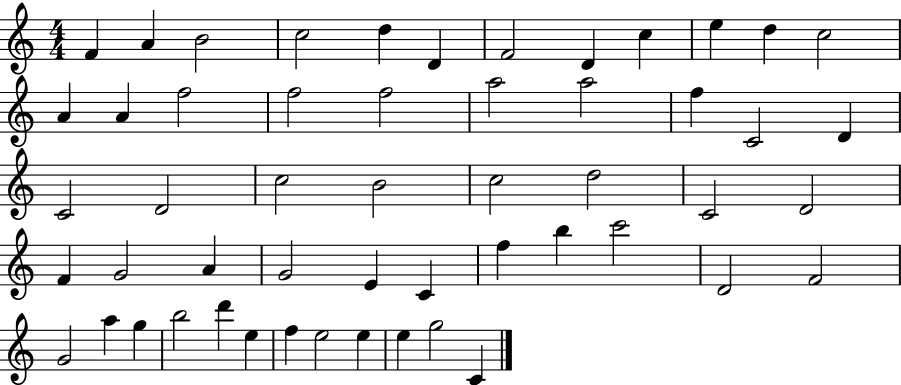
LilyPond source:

{
  \clef treble
  \numericTimeSignature
  \time 4/4
  \key c \major
  f'4 a'4 b'2 | c''2 d''4 d'4 | f'2 d'4 c''4 | e''4 d''4 c''2 | \break a'4 a'4 f''2 | f''2 f''2 | a''2 a''2 | f''4 c'2 d'4 | \break c'2 d'2 | c''2 b'2 | c''2 d''2 | c'2 d'2 | \break f'4 g'2 a'4 | g'2 e'4 c'4 | f''4 b''4 c'''2 | d'2 f'2 | \break g'2 a''4 g''4 | b''2 d'''4 e''4 | f''4 e''2 e''4 | e''4 g''2 c'4 | \break \bar "|."
}